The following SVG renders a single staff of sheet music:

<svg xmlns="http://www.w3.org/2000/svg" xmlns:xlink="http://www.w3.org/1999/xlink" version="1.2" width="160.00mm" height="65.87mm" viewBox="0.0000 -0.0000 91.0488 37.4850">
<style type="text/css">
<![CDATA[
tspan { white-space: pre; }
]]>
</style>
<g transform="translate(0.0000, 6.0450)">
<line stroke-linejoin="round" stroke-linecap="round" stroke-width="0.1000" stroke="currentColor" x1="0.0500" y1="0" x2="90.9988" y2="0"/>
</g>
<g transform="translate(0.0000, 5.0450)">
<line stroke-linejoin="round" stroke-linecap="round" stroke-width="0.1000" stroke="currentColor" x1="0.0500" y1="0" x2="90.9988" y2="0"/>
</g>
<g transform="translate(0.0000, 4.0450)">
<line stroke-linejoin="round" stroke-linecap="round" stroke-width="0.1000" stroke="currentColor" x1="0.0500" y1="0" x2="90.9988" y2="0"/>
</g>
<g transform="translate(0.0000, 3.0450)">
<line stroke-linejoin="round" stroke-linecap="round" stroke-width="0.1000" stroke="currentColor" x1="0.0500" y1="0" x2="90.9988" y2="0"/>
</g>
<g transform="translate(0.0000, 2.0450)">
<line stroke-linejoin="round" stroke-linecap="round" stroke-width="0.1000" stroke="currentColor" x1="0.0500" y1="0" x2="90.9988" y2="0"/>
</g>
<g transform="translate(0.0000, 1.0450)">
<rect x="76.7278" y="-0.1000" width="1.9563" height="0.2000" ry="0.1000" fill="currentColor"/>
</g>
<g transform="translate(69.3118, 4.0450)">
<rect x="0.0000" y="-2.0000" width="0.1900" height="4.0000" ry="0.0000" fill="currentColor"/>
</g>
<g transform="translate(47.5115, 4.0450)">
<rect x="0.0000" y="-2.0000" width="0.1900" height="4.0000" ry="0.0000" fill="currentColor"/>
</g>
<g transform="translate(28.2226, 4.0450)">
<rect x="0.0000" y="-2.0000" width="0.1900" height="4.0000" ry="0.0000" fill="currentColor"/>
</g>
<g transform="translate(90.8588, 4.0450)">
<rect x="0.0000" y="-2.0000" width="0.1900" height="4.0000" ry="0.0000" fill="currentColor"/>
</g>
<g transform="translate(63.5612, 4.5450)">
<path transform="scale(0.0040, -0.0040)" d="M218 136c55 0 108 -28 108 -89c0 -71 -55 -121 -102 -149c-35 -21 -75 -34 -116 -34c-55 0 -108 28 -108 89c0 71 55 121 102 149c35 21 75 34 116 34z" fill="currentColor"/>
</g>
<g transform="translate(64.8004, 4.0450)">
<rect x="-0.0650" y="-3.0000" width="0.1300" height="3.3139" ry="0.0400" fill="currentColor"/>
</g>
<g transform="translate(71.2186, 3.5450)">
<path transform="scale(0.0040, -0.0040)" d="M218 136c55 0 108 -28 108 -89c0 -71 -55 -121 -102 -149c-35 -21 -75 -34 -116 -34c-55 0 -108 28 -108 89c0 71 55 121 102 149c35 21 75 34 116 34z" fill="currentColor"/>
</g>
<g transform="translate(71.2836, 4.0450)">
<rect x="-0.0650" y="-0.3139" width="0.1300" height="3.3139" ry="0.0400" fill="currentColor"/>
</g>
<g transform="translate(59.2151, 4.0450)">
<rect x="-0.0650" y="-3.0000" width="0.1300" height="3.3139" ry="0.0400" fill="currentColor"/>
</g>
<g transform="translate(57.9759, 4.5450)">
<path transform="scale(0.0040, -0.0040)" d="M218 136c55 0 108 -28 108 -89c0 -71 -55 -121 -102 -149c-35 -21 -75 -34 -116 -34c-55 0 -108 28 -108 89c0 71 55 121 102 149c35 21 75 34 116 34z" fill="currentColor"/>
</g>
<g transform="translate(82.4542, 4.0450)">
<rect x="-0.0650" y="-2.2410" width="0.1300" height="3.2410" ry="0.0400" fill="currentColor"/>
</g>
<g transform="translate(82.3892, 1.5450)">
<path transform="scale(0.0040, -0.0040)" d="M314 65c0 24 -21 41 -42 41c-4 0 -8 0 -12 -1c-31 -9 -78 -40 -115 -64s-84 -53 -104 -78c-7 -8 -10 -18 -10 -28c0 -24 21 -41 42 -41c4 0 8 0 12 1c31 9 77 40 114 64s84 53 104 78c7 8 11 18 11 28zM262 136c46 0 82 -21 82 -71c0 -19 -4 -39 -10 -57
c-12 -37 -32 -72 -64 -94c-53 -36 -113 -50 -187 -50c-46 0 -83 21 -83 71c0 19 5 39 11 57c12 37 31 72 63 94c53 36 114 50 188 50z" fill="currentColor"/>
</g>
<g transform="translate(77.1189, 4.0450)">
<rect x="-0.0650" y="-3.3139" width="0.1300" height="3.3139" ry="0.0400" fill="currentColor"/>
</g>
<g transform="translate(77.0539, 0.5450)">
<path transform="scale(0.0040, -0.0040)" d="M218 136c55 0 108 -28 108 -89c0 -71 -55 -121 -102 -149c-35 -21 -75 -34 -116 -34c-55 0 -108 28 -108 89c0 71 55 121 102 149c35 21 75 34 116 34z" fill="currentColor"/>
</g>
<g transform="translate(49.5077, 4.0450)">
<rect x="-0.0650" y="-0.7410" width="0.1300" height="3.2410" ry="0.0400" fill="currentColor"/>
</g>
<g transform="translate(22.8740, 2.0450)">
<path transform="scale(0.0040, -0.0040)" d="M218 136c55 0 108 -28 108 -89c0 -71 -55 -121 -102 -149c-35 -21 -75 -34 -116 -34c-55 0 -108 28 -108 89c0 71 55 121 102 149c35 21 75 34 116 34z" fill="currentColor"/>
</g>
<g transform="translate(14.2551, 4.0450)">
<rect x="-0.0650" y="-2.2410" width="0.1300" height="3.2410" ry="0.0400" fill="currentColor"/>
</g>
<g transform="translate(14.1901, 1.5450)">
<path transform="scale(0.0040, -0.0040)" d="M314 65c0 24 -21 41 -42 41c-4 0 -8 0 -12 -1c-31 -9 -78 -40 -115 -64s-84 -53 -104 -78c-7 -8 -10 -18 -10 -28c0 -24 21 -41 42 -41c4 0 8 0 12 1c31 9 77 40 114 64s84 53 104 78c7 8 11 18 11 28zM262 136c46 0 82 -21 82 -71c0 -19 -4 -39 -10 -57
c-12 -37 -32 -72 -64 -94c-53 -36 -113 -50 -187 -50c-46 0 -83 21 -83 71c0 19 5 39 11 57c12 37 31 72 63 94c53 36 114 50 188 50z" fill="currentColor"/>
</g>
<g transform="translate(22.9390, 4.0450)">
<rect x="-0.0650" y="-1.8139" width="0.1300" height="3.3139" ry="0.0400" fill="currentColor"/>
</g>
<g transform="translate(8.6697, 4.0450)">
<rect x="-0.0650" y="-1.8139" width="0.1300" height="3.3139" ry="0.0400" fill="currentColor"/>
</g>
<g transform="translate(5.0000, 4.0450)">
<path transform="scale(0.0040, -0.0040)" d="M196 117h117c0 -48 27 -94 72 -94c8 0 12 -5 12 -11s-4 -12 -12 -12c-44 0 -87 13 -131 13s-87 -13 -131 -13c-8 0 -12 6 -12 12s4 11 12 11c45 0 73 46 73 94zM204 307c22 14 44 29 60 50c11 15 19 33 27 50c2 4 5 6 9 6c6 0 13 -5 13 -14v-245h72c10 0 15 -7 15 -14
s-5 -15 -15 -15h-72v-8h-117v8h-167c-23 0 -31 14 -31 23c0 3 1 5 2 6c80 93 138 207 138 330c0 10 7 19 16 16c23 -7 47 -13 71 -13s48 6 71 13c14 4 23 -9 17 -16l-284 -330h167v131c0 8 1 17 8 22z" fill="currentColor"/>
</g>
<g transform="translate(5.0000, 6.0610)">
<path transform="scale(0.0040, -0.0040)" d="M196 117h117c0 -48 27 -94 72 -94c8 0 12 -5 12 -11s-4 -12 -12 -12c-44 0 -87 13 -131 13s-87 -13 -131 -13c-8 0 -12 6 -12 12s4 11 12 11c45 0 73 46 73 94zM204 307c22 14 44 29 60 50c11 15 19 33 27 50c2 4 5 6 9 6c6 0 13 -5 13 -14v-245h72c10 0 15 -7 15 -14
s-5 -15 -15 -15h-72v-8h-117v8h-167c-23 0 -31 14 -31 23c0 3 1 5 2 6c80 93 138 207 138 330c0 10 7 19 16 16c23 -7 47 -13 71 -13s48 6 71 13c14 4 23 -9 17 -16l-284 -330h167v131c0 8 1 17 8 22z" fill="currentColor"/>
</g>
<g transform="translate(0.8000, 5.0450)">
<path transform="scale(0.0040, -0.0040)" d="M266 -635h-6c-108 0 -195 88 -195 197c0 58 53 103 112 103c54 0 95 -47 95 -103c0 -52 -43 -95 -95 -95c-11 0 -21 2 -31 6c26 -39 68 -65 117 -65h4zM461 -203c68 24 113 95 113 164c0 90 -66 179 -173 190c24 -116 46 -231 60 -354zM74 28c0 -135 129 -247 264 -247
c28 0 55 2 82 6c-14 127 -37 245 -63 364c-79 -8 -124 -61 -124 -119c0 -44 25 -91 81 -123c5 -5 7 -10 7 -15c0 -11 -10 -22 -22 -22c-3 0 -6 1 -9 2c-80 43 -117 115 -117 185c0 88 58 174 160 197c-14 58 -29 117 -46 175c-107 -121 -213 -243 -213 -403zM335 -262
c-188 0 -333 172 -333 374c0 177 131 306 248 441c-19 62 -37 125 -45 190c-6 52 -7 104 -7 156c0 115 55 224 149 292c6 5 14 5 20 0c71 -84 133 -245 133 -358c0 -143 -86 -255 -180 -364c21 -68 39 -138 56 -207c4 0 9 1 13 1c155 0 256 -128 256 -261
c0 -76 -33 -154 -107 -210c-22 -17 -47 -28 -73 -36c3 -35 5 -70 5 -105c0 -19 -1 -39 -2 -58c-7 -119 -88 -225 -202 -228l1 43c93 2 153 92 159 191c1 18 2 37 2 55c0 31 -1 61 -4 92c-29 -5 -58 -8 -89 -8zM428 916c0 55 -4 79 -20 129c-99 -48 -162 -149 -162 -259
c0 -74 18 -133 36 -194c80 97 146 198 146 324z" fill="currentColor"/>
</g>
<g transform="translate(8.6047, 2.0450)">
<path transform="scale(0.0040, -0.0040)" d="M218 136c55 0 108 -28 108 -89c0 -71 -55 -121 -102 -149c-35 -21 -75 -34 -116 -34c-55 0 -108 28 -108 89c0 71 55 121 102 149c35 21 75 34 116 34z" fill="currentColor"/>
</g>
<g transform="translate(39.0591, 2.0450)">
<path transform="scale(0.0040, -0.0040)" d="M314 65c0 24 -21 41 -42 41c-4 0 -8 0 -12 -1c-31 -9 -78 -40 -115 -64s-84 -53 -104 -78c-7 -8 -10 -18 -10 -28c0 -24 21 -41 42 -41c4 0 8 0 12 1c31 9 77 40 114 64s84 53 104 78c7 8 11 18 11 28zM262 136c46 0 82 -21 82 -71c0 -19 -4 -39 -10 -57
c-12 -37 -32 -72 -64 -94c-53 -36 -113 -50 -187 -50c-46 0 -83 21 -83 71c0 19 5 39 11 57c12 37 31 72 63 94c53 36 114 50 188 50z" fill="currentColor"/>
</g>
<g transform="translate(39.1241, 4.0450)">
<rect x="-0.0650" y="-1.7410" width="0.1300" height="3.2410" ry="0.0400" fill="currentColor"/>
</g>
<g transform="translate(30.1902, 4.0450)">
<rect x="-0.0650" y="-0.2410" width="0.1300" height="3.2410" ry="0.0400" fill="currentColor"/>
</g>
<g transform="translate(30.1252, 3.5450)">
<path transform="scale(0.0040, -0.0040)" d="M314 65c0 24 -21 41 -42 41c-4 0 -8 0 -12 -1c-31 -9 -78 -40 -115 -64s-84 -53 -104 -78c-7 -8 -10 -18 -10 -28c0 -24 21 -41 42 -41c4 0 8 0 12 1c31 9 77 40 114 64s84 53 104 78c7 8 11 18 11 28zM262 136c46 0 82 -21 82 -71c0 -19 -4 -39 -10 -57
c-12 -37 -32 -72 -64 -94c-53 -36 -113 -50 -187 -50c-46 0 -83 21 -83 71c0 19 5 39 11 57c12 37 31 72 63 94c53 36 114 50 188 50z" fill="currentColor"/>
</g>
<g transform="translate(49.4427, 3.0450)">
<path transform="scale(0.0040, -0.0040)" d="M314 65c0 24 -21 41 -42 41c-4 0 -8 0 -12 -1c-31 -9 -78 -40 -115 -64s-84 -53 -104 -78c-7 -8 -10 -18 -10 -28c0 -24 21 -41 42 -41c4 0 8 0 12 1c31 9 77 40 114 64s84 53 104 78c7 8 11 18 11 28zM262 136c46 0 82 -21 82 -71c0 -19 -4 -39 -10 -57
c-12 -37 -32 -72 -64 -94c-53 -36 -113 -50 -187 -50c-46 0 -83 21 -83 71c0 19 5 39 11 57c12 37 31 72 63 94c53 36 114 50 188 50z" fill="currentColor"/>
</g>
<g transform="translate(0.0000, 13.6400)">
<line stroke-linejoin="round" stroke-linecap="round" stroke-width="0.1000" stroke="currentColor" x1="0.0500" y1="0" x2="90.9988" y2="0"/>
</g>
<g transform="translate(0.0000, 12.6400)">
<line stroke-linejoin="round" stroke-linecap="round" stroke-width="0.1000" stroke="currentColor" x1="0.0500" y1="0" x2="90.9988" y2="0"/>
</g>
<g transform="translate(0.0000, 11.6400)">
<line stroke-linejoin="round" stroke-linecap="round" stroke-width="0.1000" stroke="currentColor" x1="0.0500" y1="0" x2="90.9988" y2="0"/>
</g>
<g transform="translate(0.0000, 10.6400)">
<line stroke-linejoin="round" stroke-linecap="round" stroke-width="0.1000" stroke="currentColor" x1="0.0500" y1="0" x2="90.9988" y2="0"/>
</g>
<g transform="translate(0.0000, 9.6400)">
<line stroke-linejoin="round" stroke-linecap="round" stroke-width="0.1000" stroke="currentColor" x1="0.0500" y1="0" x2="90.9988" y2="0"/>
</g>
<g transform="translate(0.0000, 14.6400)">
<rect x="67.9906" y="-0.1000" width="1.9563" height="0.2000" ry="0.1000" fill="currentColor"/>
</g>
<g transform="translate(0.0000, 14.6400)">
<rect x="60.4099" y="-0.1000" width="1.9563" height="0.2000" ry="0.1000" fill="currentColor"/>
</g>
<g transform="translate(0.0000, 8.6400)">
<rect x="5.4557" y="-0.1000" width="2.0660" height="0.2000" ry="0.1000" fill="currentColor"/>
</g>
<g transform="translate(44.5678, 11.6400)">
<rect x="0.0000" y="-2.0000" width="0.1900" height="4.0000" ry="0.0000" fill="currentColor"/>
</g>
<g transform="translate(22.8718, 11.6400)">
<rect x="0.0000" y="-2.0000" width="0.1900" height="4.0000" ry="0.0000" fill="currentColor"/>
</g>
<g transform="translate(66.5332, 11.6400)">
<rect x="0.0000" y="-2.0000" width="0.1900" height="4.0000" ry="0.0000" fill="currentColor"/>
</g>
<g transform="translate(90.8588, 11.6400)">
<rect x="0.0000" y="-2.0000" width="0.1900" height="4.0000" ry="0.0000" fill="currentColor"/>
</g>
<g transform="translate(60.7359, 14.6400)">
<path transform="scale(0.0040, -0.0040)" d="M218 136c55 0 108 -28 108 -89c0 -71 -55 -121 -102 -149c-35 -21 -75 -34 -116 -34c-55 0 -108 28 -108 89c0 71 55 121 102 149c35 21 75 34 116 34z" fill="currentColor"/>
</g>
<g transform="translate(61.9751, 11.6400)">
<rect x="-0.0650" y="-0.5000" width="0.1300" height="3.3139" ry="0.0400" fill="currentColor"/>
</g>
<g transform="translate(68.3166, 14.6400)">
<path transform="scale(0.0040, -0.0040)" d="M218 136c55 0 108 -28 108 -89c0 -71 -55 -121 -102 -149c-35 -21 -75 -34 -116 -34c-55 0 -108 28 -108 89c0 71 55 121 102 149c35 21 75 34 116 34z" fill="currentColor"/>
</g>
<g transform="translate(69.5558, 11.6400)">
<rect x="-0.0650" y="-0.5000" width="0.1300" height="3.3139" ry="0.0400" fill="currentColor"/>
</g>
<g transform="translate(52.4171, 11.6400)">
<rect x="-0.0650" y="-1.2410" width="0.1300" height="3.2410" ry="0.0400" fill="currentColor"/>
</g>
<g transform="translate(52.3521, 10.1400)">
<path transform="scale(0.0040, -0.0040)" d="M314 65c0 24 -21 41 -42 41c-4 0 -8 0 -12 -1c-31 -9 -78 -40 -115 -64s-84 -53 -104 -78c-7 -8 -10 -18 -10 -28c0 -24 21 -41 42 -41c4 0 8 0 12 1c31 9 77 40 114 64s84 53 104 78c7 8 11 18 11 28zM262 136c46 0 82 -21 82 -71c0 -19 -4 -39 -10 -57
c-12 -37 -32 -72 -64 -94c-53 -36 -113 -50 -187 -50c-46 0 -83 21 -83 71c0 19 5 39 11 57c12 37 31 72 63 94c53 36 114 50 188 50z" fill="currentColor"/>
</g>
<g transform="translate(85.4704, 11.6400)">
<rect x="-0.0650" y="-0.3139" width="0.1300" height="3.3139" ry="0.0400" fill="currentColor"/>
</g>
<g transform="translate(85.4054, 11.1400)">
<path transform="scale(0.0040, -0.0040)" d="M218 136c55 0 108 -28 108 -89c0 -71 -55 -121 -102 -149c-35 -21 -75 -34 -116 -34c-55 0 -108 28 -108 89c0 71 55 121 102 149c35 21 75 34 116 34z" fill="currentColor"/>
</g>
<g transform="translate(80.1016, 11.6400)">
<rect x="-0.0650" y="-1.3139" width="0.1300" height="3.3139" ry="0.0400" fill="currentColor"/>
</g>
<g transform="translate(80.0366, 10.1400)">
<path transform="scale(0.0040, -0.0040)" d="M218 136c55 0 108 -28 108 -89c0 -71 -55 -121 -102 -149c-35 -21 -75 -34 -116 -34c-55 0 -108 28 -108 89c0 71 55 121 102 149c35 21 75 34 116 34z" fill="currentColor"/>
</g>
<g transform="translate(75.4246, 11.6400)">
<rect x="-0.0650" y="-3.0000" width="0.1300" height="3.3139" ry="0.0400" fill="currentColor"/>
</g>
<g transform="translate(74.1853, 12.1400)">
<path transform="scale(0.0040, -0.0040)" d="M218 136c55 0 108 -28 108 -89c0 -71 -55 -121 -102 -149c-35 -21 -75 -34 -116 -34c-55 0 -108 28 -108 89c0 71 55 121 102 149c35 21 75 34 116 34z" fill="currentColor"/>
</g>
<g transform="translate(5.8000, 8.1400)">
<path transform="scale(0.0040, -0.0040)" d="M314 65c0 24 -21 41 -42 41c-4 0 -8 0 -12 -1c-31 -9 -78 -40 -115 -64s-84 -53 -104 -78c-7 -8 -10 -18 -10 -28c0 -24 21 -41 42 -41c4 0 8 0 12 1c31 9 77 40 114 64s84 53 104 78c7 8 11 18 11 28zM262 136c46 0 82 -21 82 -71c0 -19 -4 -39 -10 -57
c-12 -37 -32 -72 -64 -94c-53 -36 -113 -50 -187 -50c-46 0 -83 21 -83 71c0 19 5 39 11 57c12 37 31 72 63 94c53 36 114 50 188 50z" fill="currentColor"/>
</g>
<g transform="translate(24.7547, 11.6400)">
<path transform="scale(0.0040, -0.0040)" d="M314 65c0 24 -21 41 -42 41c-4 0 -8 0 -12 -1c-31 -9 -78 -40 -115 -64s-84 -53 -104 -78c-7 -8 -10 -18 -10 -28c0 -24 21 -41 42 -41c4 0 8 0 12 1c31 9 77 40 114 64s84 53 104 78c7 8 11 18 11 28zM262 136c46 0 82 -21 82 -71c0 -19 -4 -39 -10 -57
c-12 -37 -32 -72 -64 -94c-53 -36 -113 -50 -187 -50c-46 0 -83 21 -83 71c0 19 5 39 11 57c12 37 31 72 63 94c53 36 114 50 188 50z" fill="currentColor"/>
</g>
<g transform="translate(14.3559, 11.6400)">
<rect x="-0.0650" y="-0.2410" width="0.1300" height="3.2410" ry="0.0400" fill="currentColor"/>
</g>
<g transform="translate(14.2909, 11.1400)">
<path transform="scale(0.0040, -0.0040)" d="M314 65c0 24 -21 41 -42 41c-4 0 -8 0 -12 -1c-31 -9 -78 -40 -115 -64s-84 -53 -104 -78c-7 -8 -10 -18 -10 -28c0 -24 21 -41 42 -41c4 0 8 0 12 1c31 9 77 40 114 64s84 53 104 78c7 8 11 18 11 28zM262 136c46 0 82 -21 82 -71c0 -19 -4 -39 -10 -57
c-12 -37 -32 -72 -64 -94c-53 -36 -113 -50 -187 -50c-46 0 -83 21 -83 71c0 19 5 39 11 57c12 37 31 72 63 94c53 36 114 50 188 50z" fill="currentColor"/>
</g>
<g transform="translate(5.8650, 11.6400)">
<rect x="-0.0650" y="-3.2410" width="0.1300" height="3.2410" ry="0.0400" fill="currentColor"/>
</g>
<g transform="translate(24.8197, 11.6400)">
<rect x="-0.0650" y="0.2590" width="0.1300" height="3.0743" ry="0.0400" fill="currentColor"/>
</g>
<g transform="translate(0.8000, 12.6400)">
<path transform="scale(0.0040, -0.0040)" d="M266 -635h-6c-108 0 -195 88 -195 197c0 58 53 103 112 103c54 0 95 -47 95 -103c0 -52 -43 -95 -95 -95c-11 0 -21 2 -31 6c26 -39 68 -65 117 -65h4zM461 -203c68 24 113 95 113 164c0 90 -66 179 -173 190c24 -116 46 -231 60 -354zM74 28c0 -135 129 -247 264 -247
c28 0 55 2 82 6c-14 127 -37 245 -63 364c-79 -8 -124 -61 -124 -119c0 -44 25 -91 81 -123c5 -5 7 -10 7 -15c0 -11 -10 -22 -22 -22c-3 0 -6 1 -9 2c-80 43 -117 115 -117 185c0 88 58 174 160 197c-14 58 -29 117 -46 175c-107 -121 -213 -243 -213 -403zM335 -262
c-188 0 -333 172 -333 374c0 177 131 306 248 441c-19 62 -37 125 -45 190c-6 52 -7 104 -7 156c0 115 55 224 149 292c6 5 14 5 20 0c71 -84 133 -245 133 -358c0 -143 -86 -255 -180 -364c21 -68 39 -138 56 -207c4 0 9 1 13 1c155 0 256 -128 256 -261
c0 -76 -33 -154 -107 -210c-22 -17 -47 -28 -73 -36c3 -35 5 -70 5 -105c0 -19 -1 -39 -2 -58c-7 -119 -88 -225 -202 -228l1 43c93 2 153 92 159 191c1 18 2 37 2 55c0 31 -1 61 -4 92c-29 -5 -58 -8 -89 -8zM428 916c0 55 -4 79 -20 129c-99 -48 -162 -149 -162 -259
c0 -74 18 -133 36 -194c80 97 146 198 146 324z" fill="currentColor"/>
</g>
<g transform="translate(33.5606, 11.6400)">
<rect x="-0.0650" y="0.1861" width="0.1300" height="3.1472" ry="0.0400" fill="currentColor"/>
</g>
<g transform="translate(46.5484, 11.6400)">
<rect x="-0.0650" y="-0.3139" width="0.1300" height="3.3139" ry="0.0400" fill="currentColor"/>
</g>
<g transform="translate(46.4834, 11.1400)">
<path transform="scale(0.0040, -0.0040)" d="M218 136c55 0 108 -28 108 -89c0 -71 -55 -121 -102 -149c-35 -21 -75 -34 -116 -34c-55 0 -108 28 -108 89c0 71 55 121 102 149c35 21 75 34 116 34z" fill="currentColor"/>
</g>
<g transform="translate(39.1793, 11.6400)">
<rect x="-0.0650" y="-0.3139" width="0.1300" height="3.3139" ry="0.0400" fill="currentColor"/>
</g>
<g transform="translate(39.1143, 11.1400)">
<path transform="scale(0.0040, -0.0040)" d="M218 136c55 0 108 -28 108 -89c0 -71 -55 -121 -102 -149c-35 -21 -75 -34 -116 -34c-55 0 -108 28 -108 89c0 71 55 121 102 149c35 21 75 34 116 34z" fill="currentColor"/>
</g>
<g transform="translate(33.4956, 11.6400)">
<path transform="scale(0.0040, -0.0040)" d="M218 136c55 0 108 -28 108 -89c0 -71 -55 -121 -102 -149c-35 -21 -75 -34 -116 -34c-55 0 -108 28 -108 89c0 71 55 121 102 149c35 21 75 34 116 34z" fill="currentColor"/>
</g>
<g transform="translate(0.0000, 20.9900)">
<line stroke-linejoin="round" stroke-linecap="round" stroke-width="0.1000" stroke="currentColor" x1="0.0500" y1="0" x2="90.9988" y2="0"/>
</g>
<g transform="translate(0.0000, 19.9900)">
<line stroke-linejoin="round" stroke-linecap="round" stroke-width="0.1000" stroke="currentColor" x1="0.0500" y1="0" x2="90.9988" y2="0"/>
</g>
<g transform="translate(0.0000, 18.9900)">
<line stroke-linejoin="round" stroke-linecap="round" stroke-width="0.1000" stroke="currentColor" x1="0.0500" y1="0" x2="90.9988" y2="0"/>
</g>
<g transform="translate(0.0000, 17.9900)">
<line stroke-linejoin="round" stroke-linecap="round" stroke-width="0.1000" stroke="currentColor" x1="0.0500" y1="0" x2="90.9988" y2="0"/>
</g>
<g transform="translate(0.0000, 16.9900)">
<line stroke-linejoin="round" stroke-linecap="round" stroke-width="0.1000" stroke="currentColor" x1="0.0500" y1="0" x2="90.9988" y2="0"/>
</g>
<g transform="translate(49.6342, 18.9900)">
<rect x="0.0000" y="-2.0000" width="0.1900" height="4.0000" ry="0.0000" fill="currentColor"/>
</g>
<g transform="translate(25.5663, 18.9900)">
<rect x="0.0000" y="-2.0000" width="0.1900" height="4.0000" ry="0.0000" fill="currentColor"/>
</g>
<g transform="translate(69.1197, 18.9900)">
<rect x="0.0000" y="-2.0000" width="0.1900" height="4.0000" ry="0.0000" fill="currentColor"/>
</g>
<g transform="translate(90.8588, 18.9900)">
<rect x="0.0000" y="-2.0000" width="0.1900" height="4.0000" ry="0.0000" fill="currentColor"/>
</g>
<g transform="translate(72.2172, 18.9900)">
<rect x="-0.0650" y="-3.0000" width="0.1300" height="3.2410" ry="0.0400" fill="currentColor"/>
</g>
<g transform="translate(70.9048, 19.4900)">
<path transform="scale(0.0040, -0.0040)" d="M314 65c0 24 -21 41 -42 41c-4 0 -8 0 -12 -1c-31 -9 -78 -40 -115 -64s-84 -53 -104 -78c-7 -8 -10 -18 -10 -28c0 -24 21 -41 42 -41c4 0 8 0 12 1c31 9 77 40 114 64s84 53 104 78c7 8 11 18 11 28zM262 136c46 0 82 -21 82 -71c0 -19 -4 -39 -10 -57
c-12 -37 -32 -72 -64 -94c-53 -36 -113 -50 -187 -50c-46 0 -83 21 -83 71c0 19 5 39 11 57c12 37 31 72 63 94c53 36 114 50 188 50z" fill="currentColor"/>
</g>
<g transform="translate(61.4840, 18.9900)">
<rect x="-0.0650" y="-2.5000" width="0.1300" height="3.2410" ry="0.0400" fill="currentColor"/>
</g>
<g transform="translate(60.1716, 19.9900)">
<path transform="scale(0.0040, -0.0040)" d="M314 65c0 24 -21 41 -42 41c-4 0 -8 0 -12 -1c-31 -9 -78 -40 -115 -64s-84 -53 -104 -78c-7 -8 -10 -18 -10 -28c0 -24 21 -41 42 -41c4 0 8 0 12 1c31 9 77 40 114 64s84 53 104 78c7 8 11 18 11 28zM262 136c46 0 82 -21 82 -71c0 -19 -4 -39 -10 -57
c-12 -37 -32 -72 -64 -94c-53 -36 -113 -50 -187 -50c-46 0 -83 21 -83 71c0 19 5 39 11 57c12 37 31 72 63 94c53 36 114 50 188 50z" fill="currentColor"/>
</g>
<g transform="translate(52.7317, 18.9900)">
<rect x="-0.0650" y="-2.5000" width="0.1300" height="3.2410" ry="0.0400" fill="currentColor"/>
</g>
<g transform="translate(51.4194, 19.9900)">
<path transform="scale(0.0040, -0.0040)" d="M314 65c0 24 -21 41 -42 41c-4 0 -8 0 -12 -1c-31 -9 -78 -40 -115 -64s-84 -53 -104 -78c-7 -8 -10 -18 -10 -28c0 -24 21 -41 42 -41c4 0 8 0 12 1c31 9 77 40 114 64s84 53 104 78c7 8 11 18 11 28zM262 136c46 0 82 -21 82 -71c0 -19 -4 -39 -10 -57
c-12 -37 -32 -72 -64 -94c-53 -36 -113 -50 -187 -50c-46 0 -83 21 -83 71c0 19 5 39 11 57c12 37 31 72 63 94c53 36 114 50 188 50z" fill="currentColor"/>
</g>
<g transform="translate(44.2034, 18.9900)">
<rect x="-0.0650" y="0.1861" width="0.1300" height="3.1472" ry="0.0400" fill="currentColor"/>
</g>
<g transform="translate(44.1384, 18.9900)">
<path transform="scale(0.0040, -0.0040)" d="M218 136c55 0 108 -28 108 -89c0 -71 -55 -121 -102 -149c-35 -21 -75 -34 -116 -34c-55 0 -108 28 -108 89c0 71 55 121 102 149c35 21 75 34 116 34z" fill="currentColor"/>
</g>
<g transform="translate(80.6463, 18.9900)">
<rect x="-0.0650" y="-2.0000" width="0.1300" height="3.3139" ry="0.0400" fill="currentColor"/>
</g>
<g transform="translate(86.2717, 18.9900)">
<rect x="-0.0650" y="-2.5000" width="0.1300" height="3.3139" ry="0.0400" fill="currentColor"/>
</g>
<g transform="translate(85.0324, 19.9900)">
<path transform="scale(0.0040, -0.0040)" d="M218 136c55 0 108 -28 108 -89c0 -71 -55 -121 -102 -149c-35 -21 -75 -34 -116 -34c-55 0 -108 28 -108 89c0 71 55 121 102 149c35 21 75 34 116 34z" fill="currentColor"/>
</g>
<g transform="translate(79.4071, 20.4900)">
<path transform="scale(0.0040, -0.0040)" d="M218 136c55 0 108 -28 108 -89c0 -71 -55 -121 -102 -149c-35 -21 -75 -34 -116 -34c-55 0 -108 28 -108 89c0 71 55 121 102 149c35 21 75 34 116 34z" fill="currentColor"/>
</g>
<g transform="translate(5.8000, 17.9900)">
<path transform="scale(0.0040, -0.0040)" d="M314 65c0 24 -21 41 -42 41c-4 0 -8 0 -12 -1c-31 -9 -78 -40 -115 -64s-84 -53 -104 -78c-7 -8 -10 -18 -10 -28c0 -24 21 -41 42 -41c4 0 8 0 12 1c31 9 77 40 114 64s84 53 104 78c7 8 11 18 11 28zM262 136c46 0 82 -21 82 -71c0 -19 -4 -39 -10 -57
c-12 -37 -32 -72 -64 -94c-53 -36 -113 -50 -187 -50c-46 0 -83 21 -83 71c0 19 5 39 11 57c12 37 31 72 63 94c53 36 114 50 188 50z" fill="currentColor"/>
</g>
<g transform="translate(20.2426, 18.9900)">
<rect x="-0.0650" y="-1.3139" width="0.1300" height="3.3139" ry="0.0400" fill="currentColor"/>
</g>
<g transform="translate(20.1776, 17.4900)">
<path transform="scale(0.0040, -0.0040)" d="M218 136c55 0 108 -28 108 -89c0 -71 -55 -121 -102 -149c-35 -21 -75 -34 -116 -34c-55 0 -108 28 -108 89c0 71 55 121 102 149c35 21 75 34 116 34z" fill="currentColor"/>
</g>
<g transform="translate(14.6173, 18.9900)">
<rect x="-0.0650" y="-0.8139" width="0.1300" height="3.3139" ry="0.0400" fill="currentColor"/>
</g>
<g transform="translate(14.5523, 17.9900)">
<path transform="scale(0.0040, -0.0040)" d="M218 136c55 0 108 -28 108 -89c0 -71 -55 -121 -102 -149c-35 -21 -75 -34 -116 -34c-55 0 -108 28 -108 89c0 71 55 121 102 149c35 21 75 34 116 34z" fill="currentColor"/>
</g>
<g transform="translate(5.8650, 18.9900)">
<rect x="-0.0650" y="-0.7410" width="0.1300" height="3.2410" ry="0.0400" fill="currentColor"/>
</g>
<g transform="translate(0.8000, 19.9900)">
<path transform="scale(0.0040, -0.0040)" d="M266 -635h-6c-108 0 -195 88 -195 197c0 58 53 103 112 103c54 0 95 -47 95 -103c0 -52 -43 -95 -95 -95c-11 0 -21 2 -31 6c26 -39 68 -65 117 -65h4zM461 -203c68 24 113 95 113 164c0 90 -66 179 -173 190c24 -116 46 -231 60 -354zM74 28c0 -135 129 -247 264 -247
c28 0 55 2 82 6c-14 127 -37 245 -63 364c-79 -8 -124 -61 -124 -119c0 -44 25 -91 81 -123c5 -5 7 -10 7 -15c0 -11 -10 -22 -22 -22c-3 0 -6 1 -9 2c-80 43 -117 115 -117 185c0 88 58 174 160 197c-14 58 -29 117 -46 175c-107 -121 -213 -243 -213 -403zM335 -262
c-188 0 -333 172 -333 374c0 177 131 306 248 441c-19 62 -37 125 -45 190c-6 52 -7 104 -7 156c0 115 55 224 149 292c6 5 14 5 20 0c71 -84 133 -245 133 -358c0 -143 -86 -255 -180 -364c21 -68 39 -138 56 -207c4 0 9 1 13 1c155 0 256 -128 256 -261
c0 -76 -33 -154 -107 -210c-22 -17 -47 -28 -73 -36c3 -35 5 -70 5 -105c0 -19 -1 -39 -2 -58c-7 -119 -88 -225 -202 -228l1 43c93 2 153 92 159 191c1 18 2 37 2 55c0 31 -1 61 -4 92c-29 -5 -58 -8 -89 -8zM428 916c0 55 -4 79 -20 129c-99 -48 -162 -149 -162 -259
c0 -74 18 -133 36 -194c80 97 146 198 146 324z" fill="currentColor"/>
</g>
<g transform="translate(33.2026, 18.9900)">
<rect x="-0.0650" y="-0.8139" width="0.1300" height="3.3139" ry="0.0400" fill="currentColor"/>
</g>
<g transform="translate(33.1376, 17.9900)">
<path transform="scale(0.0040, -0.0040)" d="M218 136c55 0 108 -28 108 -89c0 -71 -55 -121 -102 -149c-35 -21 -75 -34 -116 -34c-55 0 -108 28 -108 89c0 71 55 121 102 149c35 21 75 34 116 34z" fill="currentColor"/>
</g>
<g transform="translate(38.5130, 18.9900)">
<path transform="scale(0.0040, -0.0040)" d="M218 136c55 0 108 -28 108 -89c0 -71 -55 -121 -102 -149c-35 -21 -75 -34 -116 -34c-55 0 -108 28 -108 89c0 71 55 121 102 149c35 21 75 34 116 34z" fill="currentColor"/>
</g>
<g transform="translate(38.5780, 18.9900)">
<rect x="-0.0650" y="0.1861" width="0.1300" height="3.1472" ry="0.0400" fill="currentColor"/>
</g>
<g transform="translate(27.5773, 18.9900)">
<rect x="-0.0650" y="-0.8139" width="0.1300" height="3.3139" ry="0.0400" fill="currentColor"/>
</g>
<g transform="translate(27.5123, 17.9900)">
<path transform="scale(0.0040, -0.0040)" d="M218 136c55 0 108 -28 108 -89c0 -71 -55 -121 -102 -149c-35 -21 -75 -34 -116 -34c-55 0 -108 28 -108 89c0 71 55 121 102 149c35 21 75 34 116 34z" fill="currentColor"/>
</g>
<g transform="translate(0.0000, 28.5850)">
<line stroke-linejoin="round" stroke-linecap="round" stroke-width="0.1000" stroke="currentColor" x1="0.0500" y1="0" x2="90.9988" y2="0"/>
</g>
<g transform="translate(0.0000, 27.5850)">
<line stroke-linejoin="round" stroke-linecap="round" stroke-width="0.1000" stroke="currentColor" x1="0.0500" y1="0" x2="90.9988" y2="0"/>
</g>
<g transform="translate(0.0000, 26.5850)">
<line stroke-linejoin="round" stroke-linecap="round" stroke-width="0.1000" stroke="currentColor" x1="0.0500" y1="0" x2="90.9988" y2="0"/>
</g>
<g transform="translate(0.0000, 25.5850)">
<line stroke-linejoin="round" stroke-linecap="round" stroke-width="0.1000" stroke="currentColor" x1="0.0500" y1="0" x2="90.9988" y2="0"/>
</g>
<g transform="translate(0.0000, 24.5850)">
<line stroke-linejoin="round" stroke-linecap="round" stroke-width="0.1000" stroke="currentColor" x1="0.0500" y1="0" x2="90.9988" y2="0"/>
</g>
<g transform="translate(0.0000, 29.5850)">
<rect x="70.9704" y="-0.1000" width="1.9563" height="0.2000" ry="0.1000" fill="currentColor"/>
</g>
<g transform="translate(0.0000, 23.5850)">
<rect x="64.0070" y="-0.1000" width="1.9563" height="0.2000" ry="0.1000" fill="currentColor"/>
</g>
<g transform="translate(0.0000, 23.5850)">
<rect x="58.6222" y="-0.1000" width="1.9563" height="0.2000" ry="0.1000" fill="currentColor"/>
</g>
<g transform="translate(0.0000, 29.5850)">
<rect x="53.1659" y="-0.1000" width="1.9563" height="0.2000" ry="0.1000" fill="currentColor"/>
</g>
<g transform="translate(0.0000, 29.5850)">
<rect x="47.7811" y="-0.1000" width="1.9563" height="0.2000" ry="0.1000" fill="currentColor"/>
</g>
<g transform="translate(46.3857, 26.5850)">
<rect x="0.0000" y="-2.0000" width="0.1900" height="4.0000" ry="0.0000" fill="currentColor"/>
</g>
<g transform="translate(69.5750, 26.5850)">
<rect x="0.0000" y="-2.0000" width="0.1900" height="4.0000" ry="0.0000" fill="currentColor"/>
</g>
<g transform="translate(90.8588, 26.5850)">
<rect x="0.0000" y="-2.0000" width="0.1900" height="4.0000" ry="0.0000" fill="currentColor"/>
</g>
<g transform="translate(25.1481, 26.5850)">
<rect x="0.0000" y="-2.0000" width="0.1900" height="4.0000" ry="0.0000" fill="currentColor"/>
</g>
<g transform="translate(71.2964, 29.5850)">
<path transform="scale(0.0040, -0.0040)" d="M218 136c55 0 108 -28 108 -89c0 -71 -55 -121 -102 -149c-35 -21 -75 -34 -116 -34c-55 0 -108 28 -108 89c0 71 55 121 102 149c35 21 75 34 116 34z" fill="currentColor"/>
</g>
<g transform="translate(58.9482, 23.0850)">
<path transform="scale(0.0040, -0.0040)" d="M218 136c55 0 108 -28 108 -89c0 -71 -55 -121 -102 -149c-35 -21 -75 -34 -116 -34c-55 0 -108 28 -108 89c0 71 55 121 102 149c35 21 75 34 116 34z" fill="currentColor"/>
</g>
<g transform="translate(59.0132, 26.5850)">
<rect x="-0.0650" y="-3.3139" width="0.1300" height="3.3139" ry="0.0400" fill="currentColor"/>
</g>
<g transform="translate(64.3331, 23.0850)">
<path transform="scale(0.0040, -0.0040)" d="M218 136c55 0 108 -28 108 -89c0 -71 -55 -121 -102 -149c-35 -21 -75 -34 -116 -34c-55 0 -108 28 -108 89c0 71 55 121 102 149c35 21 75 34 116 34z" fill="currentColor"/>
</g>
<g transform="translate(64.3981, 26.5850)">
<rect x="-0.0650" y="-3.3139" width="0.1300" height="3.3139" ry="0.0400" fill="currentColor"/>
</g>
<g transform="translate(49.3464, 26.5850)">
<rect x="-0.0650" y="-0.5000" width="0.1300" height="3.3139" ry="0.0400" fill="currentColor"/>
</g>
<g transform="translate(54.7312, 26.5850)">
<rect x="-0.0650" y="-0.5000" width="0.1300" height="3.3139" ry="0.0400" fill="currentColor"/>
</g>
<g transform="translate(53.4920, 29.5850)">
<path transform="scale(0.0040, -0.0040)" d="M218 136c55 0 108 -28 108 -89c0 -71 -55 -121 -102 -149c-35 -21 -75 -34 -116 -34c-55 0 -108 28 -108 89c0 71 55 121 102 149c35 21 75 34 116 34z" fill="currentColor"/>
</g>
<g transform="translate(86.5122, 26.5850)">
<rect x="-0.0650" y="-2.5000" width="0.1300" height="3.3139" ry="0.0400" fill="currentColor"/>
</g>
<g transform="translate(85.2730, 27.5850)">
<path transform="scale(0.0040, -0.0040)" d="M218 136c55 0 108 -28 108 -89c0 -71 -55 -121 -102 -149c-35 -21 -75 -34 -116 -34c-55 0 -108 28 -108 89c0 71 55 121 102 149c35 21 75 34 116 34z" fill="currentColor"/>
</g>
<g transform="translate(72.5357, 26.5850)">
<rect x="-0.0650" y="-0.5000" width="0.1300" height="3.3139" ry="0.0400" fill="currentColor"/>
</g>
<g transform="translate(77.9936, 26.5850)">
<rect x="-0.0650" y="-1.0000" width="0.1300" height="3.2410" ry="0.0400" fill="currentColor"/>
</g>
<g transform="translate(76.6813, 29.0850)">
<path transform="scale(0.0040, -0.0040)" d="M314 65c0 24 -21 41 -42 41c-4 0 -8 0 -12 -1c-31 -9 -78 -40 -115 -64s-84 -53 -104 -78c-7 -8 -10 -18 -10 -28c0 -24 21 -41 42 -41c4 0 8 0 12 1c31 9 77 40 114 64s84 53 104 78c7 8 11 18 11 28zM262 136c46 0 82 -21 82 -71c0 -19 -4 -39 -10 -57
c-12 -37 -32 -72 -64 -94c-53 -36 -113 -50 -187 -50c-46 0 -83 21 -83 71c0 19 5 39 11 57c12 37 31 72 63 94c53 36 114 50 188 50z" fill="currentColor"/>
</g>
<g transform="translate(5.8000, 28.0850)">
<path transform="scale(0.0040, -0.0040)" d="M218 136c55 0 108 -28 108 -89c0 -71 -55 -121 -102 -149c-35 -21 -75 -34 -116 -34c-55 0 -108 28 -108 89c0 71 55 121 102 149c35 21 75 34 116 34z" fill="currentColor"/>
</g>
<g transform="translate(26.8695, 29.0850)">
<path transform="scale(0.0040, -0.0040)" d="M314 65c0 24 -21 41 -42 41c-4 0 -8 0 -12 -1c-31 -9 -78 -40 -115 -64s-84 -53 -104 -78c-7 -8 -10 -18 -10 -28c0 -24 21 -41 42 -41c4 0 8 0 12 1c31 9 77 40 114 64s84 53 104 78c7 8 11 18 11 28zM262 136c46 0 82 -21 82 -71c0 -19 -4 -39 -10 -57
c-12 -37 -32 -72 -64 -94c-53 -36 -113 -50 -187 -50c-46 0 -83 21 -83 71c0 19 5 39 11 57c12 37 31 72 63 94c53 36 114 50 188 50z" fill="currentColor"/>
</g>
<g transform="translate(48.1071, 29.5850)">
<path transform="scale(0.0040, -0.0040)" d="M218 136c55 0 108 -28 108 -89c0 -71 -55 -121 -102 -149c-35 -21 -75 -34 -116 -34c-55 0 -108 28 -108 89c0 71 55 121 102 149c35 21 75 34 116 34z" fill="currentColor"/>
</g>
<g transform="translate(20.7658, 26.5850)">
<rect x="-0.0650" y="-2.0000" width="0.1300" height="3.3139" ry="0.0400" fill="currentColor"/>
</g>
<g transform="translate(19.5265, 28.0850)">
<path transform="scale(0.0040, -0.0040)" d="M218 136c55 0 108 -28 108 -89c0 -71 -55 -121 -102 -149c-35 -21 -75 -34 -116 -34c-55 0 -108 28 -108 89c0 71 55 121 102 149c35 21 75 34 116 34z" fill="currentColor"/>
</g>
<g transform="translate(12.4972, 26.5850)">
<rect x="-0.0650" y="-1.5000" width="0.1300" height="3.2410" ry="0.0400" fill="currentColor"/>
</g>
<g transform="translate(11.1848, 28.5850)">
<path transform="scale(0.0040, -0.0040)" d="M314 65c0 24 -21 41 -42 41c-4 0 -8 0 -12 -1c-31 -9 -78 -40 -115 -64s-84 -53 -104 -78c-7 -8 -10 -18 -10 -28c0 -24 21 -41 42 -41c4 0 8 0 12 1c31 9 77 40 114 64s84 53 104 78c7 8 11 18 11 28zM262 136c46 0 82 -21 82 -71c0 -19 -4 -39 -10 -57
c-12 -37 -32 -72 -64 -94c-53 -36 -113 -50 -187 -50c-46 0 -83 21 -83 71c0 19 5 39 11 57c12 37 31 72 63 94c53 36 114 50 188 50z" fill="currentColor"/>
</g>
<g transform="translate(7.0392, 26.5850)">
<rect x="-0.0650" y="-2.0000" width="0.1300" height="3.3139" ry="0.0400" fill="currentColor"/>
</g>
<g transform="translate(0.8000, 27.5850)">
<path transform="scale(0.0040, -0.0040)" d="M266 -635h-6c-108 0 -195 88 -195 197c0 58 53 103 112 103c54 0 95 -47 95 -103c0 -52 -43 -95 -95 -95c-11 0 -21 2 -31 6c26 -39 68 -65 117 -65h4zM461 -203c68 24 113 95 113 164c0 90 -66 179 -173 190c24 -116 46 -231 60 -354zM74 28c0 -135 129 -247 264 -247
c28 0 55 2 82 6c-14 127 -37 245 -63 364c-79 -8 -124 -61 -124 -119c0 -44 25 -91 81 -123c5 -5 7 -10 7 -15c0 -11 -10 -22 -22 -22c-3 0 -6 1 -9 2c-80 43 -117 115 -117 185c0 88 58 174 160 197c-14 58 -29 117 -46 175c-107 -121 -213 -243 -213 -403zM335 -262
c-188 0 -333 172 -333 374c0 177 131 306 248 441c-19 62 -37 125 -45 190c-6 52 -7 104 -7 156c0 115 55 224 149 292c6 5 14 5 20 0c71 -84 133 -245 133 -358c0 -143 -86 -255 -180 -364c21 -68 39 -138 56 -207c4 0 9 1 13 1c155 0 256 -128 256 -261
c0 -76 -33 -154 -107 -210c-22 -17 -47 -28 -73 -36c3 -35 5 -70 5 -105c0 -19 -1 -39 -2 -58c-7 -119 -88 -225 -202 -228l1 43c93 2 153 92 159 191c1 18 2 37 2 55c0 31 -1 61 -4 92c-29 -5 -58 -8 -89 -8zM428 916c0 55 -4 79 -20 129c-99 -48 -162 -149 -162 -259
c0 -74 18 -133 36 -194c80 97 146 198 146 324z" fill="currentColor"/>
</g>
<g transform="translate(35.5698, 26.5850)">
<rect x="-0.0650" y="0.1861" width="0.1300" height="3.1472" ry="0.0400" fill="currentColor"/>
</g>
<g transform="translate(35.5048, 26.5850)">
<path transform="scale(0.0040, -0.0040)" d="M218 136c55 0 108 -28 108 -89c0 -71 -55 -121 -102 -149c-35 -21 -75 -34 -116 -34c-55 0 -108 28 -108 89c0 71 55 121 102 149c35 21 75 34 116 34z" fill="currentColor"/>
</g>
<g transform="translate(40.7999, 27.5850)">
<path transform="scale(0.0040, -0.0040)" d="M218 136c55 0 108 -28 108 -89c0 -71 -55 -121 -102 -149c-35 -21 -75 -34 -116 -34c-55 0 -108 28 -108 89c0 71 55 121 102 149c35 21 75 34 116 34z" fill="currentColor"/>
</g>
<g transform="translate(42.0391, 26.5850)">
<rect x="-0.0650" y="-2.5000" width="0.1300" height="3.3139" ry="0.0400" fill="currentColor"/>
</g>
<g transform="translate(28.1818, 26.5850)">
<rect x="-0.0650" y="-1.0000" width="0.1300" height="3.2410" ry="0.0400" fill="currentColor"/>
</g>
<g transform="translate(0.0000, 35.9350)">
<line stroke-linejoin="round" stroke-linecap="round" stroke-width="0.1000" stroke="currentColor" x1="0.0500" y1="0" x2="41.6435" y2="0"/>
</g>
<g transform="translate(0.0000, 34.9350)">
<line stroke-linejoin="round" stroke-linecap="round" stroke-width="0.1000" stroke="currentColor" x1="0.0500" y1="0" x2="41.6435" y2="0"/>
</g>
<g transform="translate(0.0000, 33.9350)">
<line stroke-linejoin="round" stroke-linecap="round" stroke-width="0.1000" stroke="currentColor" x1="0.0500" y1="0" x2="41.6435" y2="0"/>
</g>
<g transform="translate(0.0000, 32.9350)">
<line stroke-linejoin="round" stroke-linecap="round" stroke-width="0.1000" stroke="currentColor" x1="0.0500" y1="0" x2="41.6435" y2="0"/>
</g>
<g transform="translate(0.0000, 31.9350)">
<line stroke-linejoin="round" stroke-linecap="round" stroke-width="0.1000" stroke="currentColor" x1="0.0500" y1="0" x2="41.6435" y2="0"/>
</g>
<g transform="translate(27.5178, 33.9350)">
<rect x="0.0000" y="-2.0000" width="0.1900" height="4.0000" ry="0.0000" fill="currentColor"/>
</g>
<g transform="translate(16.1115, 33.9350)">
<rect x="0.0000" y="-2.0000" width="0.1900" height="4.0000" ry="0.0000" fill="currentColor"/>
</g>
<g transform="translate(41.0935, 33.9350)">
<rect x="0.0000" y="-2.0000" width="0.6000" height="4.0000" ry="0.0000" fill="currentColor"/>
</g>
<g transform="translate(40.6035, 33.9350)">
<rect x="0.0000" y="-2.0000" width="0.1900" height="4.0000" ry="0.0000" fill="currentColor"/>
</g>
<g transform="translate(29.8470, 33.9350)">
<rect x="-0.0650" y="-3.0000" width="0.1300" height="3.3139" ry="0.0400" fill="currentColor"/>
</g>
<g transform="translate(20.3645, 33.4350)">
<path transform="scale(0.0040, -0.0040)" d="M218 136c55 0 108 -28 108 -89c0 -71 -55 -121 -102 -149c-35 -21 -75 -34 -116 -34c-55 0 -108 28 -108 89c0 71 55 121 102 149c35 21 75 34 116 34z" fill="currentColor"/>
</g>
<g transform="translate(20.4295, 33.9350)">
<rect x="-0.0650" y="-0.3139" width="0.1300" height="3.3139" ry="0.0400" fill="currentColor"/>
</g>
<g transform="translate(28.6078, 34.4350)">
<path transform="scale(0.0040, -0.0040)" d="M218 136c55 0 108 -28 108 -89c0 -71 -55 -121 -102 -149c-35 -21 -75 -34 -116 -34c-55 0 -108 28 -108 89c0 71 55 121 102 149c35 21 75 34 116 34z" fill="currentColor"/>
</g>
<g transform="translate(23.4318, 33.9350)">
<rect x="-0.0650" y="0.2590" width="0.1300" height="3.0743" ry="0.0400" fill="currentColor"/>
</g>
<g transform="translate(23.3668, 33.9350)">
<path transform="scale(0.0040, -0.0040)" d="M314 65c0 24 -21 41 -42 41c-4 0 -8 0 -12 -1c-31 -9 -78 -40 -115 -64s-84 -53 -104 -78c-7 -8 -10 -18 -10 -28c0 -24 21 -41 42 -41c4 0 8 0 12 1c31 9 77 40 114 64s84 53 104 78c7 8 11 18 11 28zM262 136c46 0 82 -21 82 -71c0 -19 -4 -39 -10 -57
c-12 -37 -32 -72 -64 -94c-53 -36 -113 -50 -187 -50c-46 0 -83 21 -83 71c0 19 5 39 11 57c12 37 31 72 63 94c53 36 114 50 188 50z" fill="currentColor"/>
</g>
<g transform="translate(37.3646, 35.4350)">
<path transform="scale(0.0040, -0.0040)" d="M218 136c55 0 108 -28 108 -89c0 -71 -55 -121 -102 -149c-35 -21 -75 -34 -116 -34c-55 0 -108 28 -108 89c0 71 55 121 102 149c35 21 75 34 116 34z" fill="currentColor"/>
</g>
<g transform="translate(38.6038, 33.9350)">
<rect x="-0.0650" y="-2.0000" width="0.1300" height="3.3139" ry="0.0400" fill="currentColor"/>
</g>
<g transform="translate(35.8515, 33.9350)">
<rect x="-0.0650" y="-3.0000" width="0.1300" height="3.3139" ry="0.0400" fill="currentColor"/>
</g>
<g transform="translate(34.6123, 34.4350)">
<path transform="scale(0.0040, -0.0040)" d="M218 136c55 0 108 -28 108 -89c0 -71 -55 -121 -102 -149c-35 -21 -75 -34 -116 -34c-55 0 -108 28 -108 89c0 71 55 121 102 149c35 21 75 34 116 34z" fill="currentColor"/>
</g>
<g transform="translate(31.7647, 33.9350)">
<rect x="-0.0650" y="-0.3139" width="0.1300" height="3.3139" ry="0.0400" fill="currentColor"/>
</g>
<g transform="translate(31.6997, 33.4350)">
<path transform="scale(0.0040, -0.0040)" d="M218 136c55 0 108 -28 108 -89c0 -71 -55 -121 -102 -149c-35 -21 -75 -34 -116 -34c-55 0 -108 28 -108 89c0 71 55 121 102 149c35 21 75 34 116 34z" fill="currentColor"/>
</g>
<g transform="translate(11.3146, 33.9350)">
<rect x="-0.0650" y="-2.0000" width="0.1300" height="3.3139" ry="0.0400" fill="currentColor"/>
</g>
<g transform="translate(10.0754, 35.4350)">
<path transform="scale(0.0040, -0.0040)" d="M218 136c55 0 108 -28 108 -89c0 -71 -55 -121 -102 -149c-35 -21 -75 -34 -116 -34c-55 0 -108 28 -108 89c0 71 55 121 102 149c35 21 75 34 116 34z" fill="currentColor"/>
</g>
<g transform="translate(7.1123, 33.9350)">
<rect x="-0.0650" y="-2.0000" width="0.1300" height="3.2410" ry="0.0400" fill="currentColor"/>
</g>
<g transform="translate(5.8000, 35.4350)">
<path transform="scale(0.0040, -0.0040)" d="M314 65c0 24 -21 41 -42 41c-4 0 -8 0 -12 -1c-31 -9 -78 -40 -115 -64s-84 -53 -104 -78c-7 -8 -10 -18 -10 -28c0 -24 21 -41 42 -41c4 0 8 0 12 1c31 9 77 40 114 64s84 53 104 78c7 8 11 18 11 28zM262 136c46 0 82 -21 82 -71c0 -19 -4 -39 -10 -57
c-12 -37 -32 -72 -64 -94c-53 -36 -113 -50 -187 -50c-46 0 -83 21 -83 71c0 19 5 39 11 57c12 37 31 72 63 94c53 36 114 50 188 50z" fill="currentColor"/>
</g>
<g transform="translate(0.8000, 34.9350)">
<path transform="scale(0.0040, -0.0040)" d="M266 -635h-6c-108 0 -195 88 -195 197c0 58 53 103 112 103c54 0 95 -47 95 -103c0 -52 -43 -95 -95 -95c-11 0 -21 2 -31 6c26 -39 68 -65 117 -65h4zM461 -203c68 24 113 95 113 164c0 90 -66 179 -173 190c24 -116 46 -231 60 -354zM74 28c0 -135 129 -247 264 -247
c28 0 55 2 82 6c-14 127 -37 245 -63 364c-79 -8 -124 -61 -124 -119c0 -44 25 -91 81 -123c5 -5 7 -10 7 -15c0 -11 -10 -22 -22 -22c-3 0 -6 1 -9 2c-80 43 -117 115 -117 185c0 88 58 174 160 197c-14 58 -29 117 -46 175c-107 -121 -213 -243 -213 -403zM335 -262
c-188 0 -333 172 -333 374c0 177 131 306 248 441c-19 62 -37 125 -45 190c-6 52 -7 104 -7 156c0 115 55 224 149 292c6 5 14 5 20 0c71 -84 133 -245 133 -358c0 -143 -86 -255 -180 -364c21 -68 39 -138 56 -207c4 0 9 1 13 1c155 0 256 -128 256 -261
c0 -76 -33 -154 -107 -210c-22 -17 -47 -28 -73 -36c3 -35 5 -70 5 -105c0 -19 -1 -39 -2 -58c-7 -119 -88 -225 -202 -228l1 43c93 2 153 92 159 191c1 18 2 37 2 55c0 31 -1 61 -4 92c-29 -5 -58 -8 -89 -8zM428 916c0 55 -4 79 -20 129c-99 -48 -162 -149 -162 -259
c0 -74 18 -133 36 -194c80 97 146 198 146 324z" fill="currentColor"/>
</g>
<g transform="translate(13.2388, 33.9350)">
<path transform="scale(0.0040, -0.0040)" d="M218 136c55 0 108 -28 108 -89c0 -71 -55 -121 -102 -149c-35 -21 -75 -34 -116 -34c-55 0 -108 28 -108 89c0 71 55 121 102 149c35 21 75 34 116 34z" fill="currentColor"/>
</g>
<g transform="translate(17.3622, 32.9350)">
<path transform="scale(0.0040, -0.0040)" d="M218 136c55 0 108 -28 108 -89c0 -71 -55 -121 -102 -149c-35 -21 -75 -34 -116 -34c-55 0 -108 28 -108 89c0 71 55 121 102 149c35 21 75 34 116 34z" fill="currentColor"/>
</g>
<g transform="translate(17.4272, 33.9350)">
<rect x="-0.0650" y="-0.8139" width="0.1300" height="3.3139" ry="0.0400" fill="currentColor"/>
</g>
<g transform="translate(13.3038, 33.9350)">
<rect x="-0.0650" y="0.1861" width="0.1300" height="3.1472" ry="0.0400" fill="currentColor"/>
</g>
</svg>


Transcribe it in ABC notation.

X:1
T:
M:4/4
L:1/8
K:C
f2 g4 f2 | c4 f4 | d4 A2 A2 | c2 b2 g4 |
b4 c4 | B4 B2 c2 | c2 e4 C2 | C2 A2 e2 c2 |
d4 d2 e2 | d2 d2 B2 B2 | G4 G4 | A4 F2 G2 |
F2 E4 F2 | D4 B2 G2 | C2 C2 b2 b2 | C2 D4 G2 |
F4 F2 B2 | d2 c2 B4 | A2 c2 A2 F2 |]